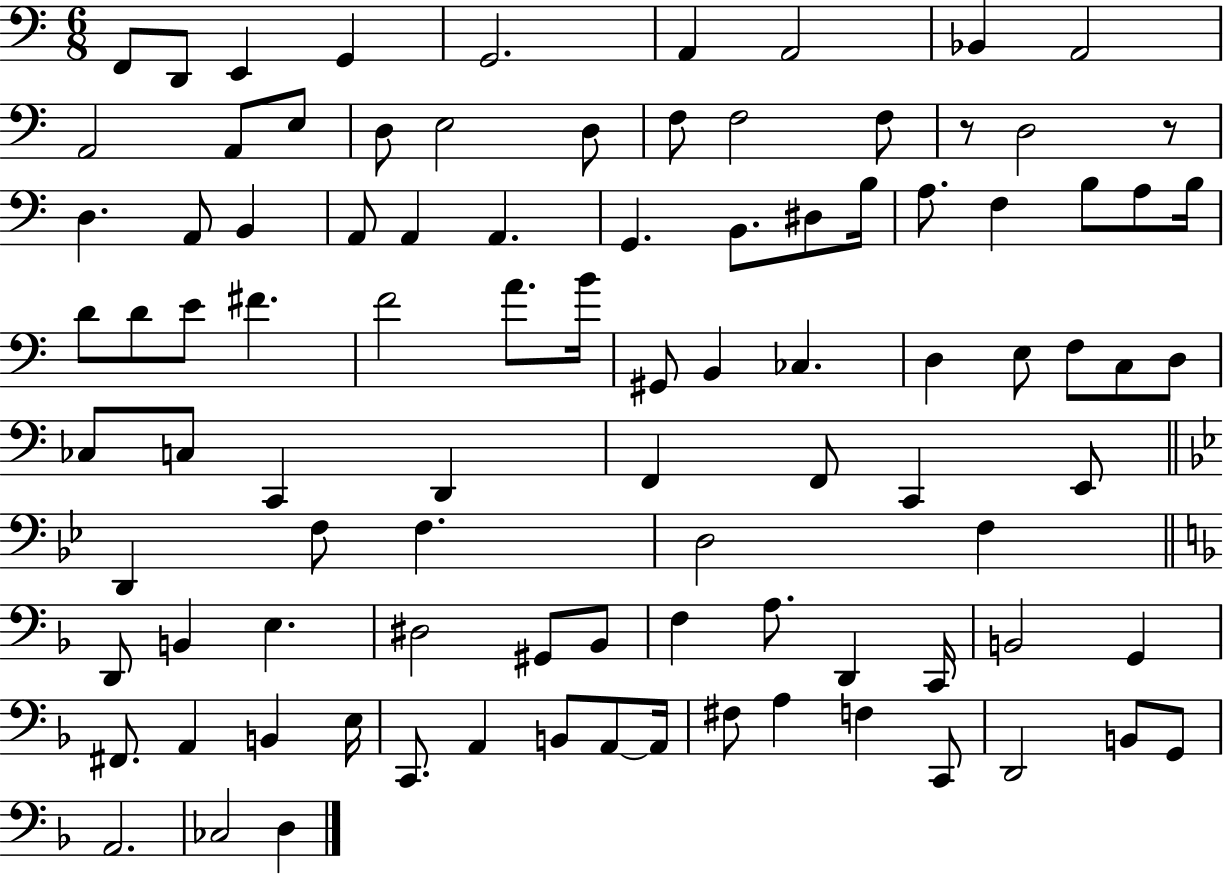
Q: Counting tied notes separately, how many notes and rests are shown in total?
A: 95